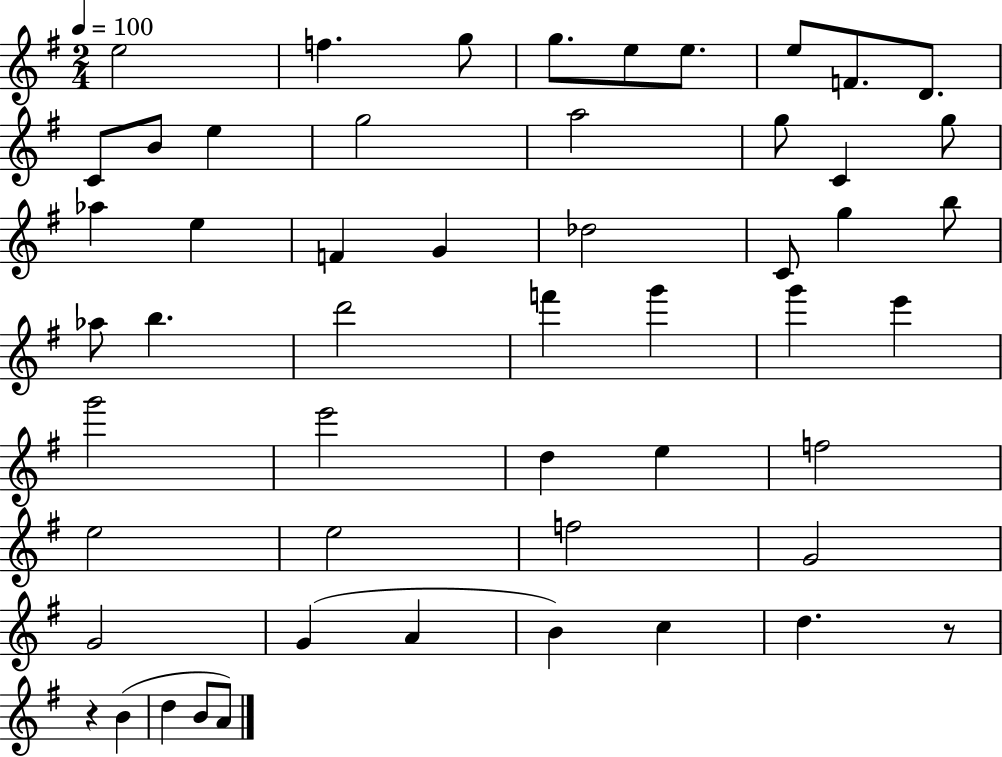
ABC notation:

X:1
T:
M:2/4
L:1/8
Q:1/4=100
K:G
e4 | =f3 g | g3/2 e e3/2 | e =F3/2 D3/2 |
C B e2 | g4 | a4 | g C2 g |
_a2 e2 | =F2 G2 | _d4 | C g2 b |
_a b3 | d'4 | =f'2 g'2 | g'2 e'2 |
g'4 | e'4 | d2 e2 | =f4 |
e4 | e4 | =f4 | G4 |
G4 | (G2 A2 | B2) c2 | d3 z |
z2 (B2 | d2 B A) |]